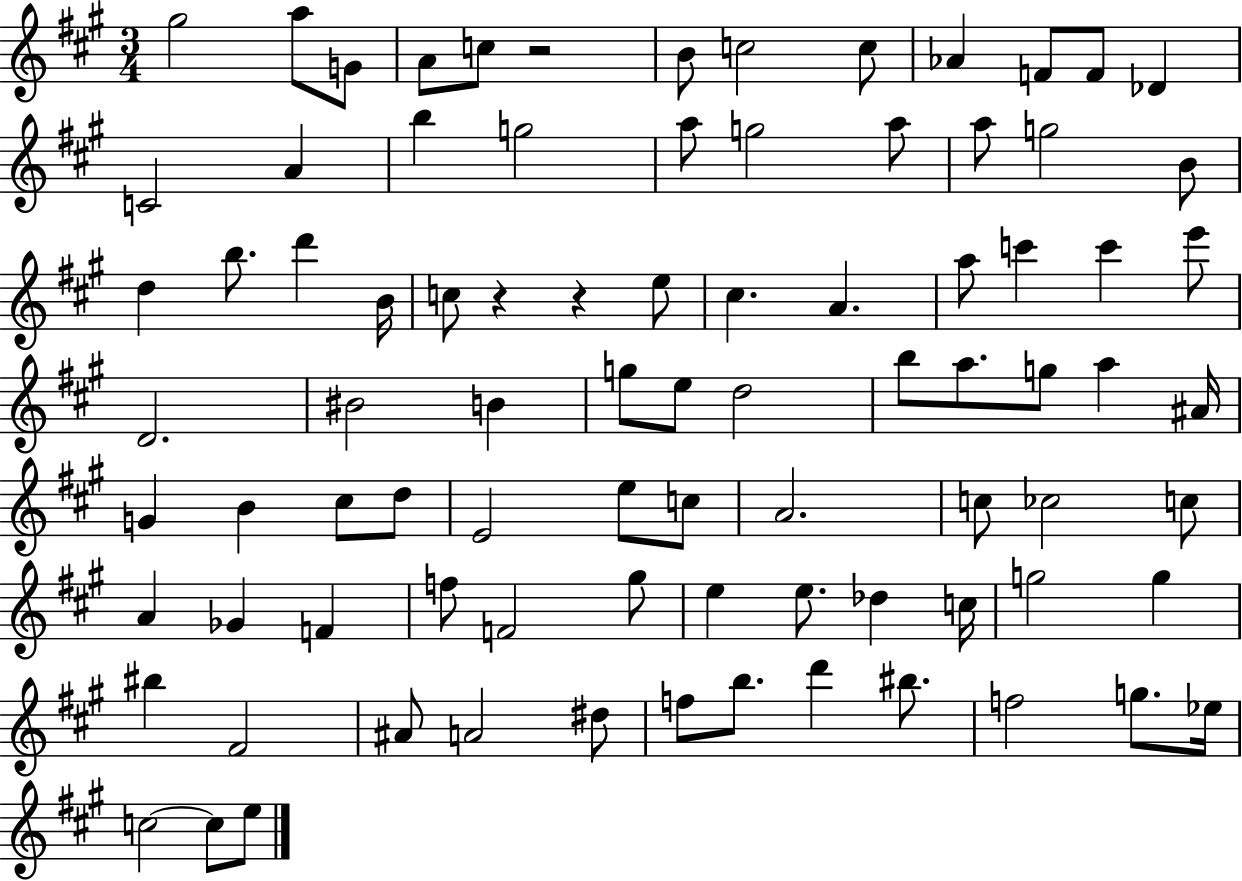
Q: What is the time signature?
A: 3/4